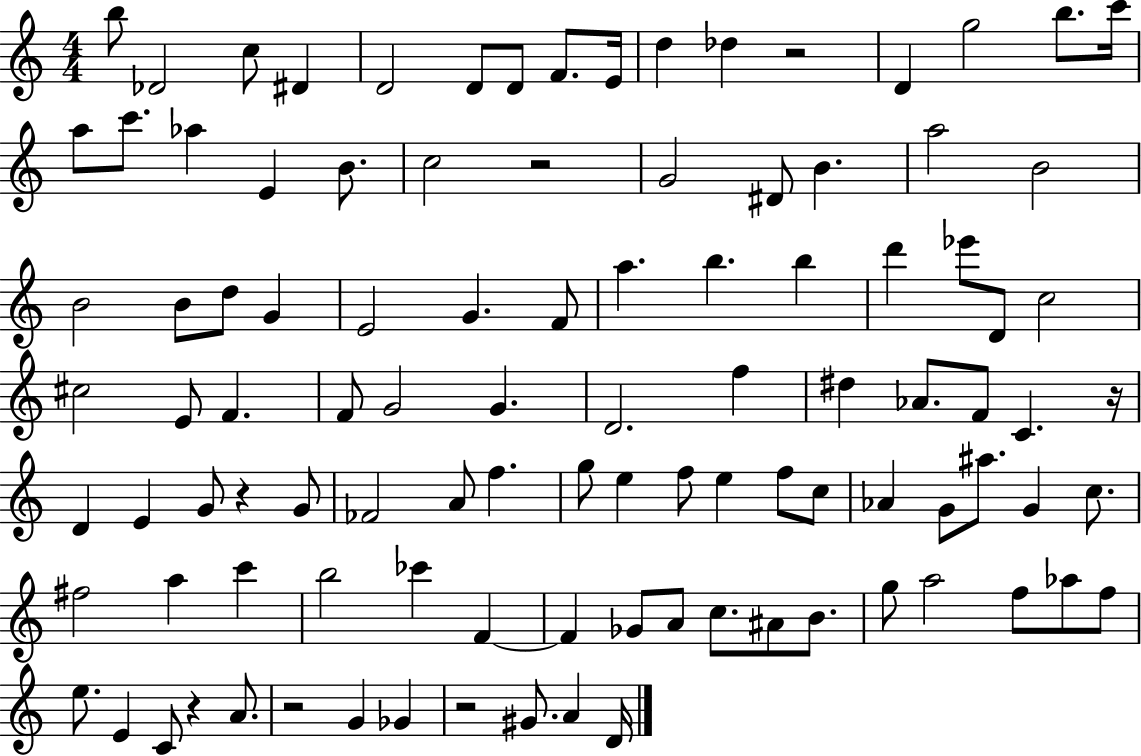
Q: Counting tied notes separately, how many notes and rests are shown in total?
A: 103